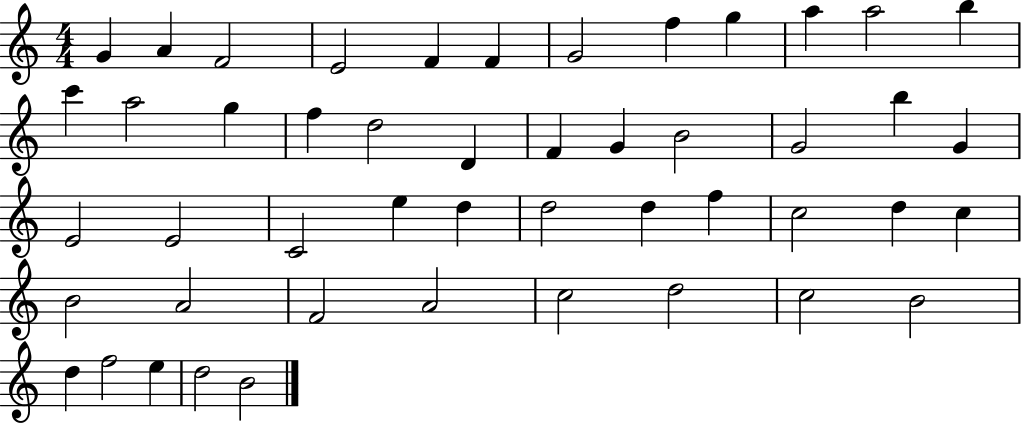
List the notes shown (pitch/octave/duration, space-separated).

G4/q A4/q F4/h E4/h F4/q F4/q G4/h F5/q G5/q A5/q A5/h B5/q C6/q A5/h G5/q F5/q D5/h D4/q F4/q G4/q B4/h G4/h B5/q G4/q E4/h E4/h C4/h E5/q D5/q D5/h D5/q F5/q C5/h D5/q C5/q B4/h A4/h F4/h A4/h C5/h D5/h C5/h B4/h D5/q F5/h E5/q D5/h B4/h